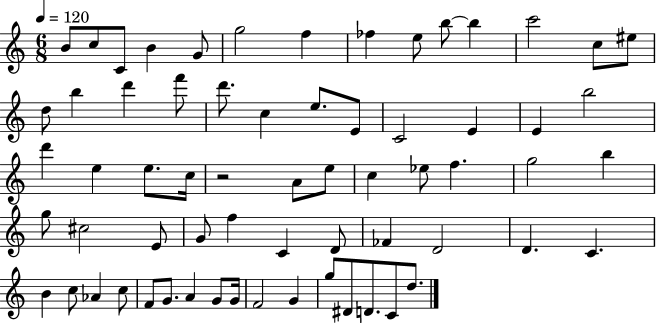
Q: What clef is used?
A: treble